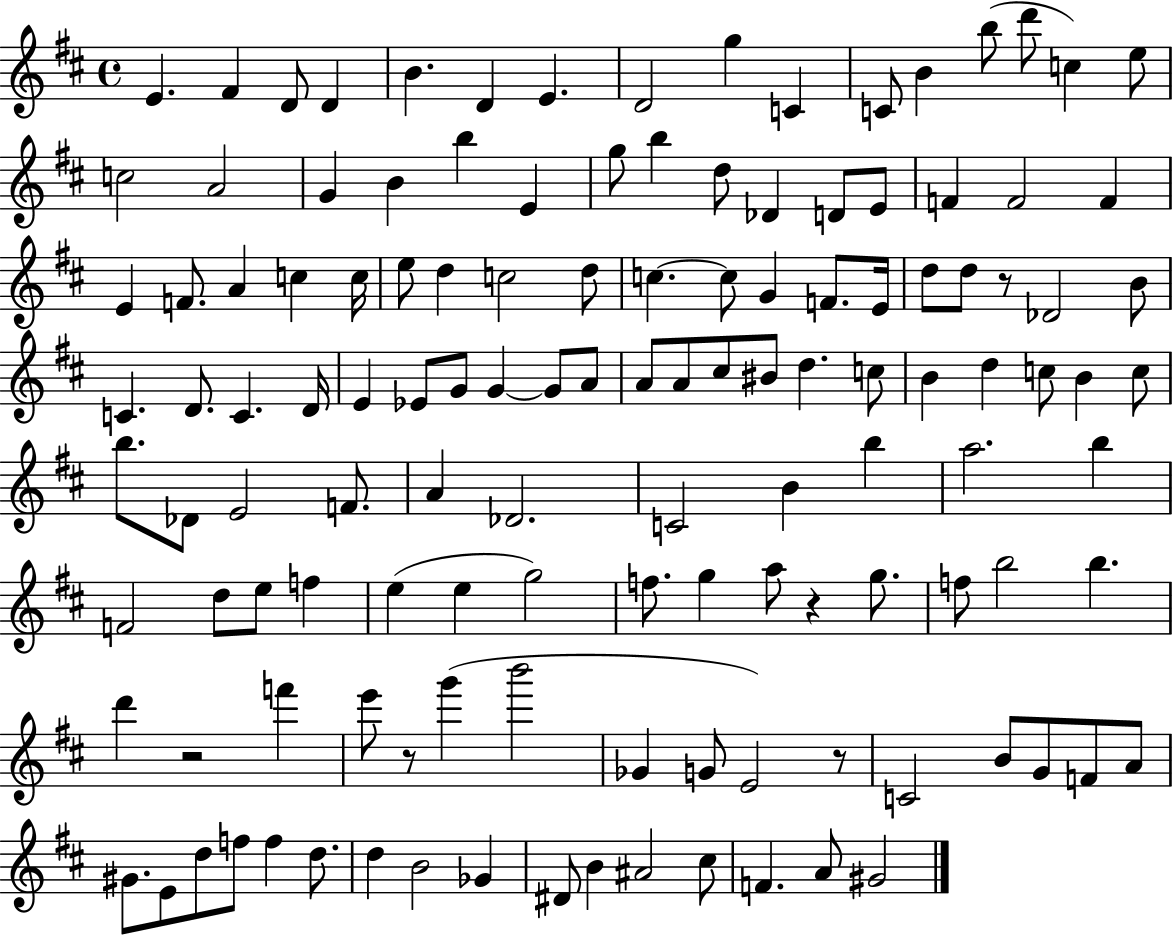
{
  \clef treble
  \time 4/4
  \defaultTimeSignature
  \key d \major
  e'4. fis'4 d'8 d'4 | b'4. d'4 e'4. | d'2 g''4 c'4 | c'8 b'4 b''8( d'''8 c''4) e''8 | \break c''2 a'2 | g'4 b'4 b''4 e'4 | g''8 b''4 d''8 des'4 d'8 e'8 | f'4 f'2 f'4 | \break e'4 f'8. a'4 c''4 c''16 | e''8 d''4 c''2 d''8 | c''4.~ c''8 g'4 f'8. e'16 | d''8 d''8 r8 des'2 b'8 | \break c'4. d'8. c'4. d'16 | e'4 ees'8 g'8 g'4~ g'8 a'8 | a'8 a'8 cis''8 bis'8 d''4. c''8 | b'4 d''4 c''8 b'4 c''8 | \break b''8. des'8 e'2 f'8. | a'4 des'2. | c'2 b'4 b''4 | a''2. b''4 | \break f'2 d''8 e''8 f''4 | e''4( e''4 g''2) | f''8. g''4 a''8 r4 g''8. | f''8 b''2 b''4. | \break d'''4 r2 f'''4 | e'''8 r8 g'''4( b'''2 | ges'4 g'8 e'2) r8 | c'2 b'8 g'8 f'8 a'8 | \break gis'8. e'8 d''8 f''8 f''4 d''8. | d''4 b'2 ges'4 | dis'8 b'4 ais'2 cis''8 | f'4. a'8 gis'2 | \break \bar "|."
}